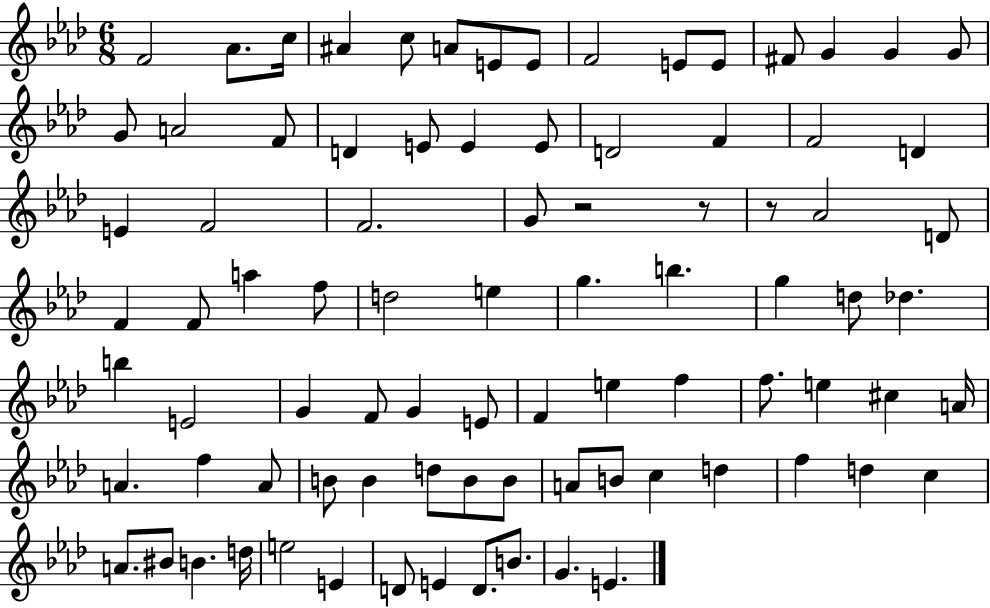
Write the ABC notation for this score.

X:1
T:
M:6/8
L:1/8
K:Ab
F4 A3/2 c/2 | ^A2 c =A =E =E | F4 =E =E | ^F G2 G2 G |
G =A4 F | =D2 =E =E2 =E | =D4 F2 | F4 =D2 |
=E2 F4 | F6 | G z4 z | z A4 =D |
F2 F =a2 f | =d4 =e2 | g3 =b3 | g2 =d _d3 |
=b2 =E4 | G2 F G2 =E | F2 =e2 f2 | f3/2 =e2 ^c2 =A/2 |
=A3 f2 =A | =B =B2 =d =B =B | =A =B c2 =d2 | f2 =d2 c2 |
=A3/2 ^B =B3 =d/2 | =e4 =E2 | =D =E2 =D3/2 =B3/2 | G3 =E3 |]